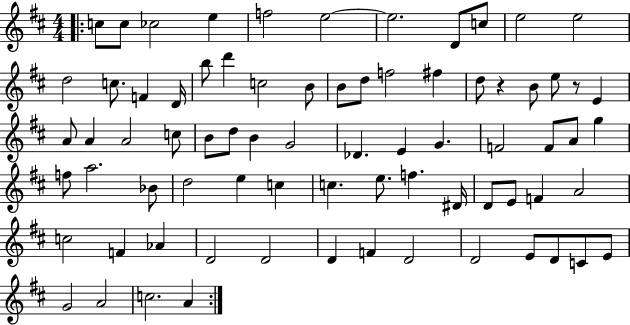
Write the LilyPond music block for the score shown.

{
  \clef treble
  \numericTimeSignature
  \time 4/4
  \key d \major
  \repeat volta 2 { \bar ".|:" c''8 c''8 ces''2 e''4 | f''2 e''2~ | e''2. d'8 c''8 | e''2 e''2 | \break d''2 c''8. f'4 d'16 | b''8 d'''4 c''2 b'8 | b'8 d''8 f''2 fis''4 | d''8 r4 b'8 e''8 r8 e'4 | \break a'8 a'4 a'2 c''8 | b'8 d''8 b'4 g'2 | des'4. e'4 g'4. | f'2 f'8 a'8 g''4 | \break f''8 a''2. bes'8 | d''2 e''4 c''4 | c''4. e''8. f''4. dis'16 | d'8 e'8 f'4 a'2 | \break c''2 f'4 aes'4 | d'2 d'2 | d'4 f'4 d'2 | d'2 e'8 d'8 c'8 e'8 | \break g'2 a'2 | c''2. a'4 | }
}